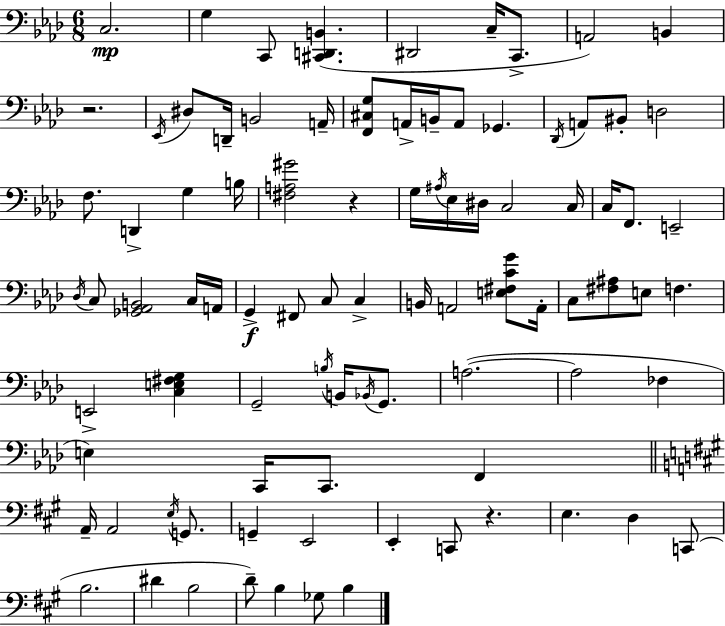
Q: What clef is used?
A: bass